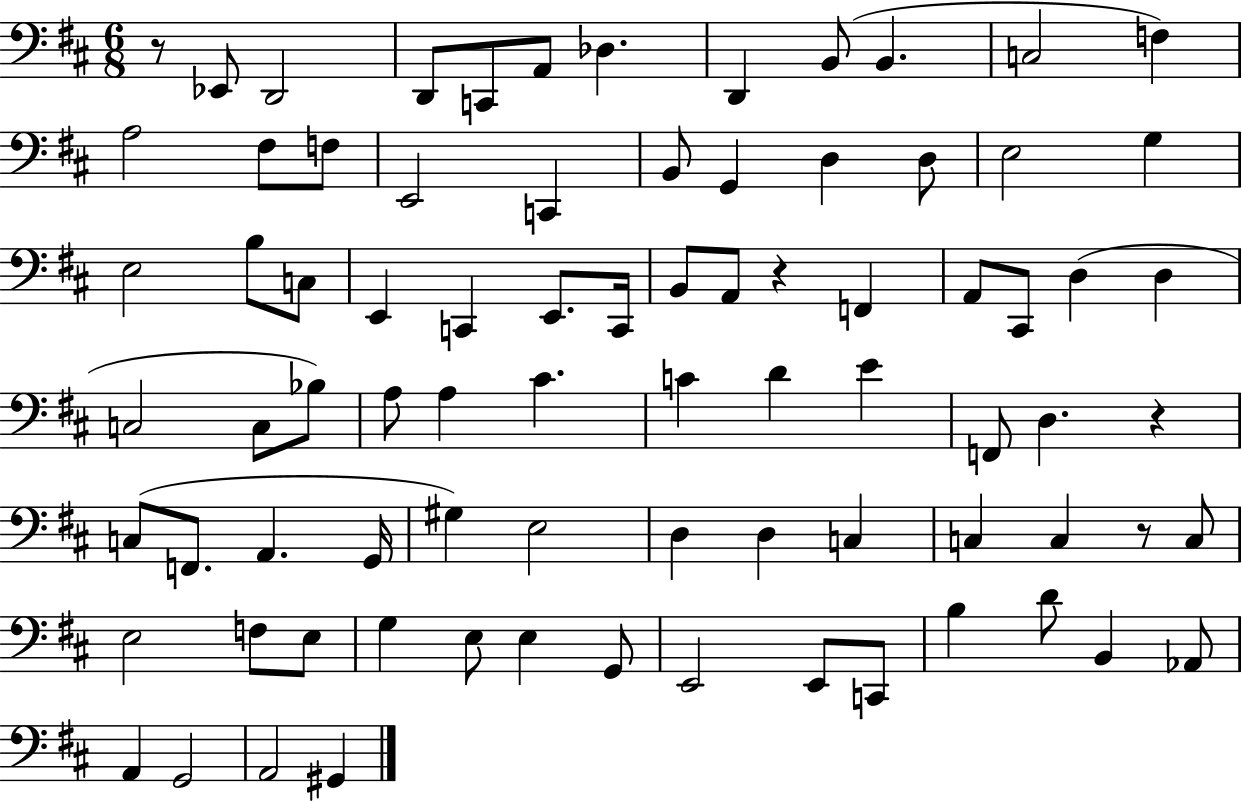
{
  \clef bass
  \numericTimeSignature
  \time 6/8
  \key d \major
  r8 ees,8 d,2 | d,8 c,8 a,8 des4. | d,4 b,8( b,4. | c2 f4) | \break a2 fis8 f8 | e,2 c,4 | b,8 g,4 d4 d8 | e2 g4 | \break e2 b8 c8 | e,4 c,4 e,8. c,16 | b,8 a,8 r4 f,4 | a,8 cis,8 d4( d4 | \break c2 c8 bes8) | a8 a4 cis'4. | c'4 d'4 e'4 | f,8 d4. r4 | \break c8( f,8. a,4. g,16 | gis4) e2 | d4 d4 c4 | c4 c4 r8 c8 | \break e2 f8 e8 | g4 e8 e4 g,8 | e,2 e,8 c,8 | b4 d'8 b,4 aes,8 | \break a,4 g,2 | a,2 gis,4 | \bar "|."
}